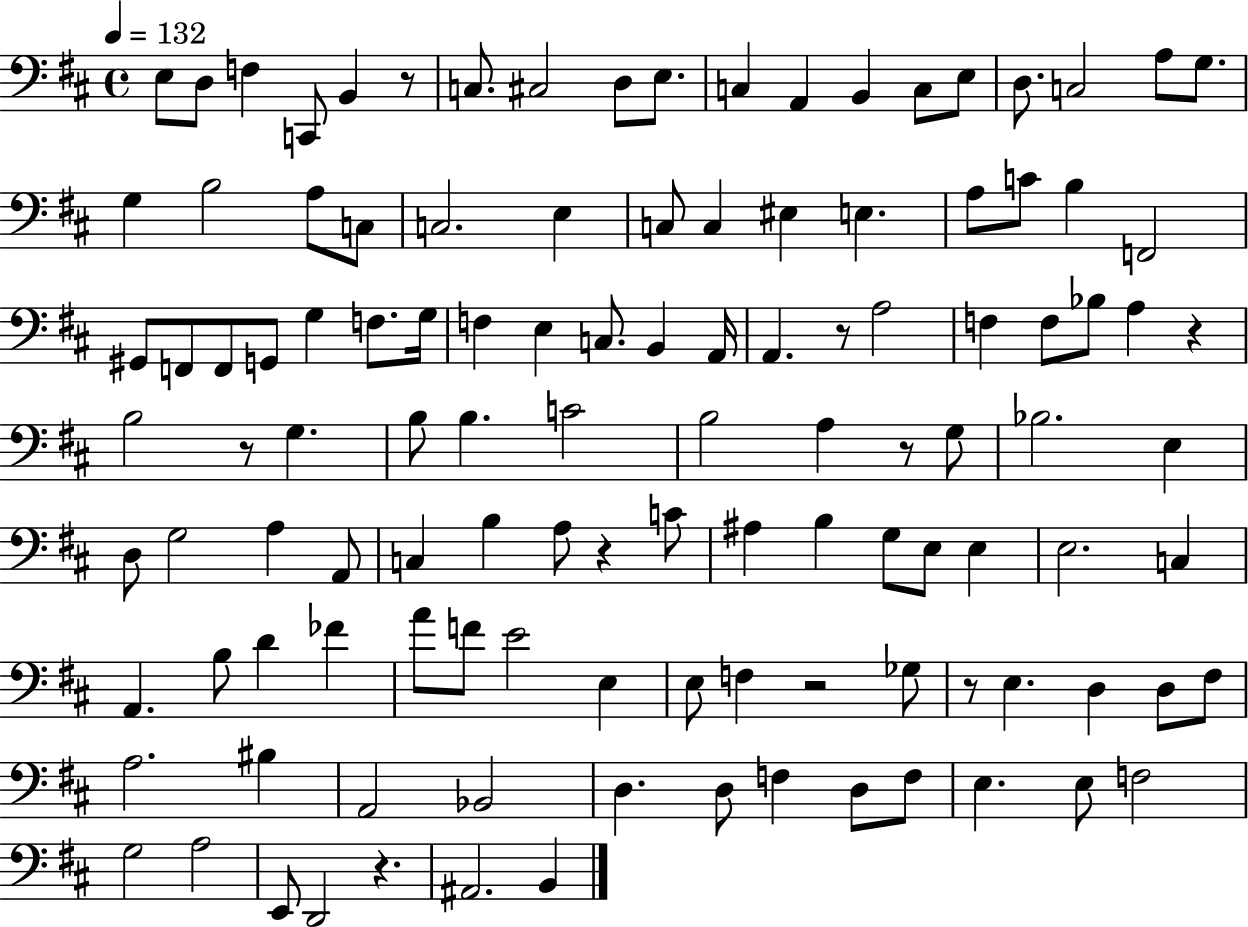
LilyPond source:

{
  \clef bass
  \time 4/4
  \defaultTimeSignature
  \key d \major
  \tempo 4 = 132
  e8 d8 f4 c,8 b,4 r8 | c8. cis2 d8 e8. | c4 a,4 b,4 c8 e8 | d8. c2 a8 g8. | \break g4 b2 a8 c8 | c2. e4 | c8 c4 eis4 e4. | a8 c'8 b4 f,2 | \break gis,8 f,8 f,8 g,8 g4 f8. g16 | f4 e4 c8. b,4 a,16 | a,4. r8 a2 | f4 f8 bes8 a4 r4 | \break b2 r8 g4. | b8 b4. c'2 | b2 a4 r8 g8 | bes2. e4 | \break d8 g2 a4 a,8 | c4 b4 a8 r4 c'8 | ais4 b4 g8 e8 e4 | e2. c4 | \break a,4. b8 d'4 fes'4 | a'8 f'8 e'2 e4 | e8 f4 r2 ges8 | r8 e4. d4 d8 fis8 | \break a2. bis4 | a,2 bes,2 | d4. d8 f4 d8 f8 | e4. e8 f2 | \break g2 a2 | e,8 d,2 r4. | ais,2. b,4 | \bar "|."
}